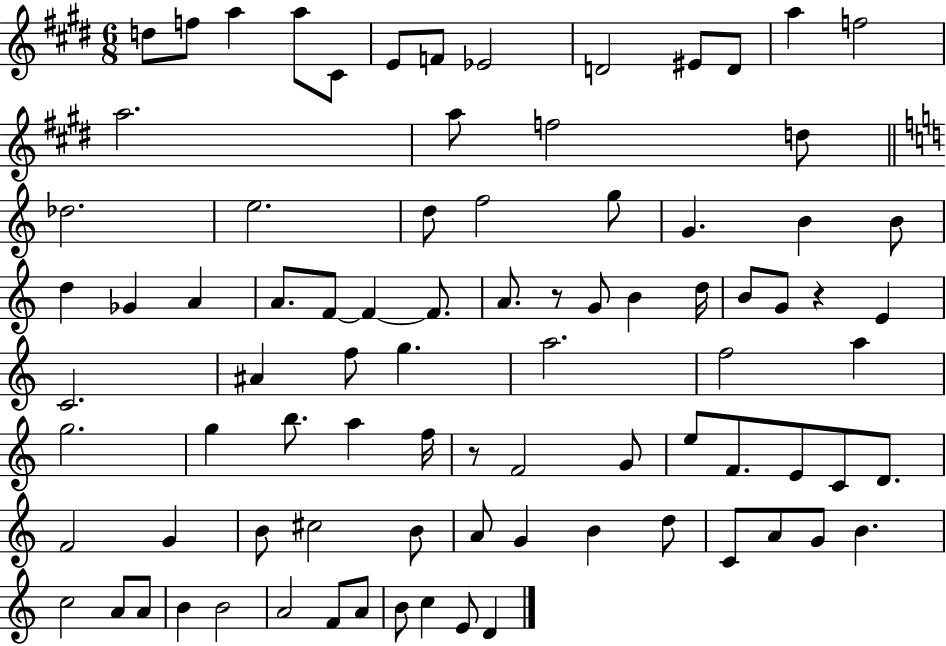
{
  \clef treble
  \numericTimeSignature
  \time 6/8
  \key e \major
  d''8 f''8 a''4 a''8 cis'8 | e'8 f'8 ees'2 | d'2 eis'8 d'8 | a''4 f''2 | \break a''2. | a''8 f''2 d''8 | \bar "||" \break \key a \minor des''2. | e''2. | d''8 f''2 g''8 | g'4. b'4 b'8 | \break d''4 ges'4 a'4 | a'8. f'8~ f'4~ f'8. | a'8. r8 g'8 b'4 d''16 | b'8 g'8 r4 e'4 | \break c'2. | ais'4 f''8 g''4. | a''2. | f''2 a''4 | \break g''2. | g''4 b''8. a''4 f''16 | r8 f'2 g'8 | e''8 f'8. e'8 c'8 d'8. | \break f'2 g'4 | b'8 cis''2 b'8 | a'8 g'4 b'4 d''8 | c'8 a'8 g'8 b'4. | \break c''2 a'8 a'8 | b'4 b'2 | a'2 f'8 a'8 | b'8 c''4 e'8 d'4 | \break \bar "|."
}